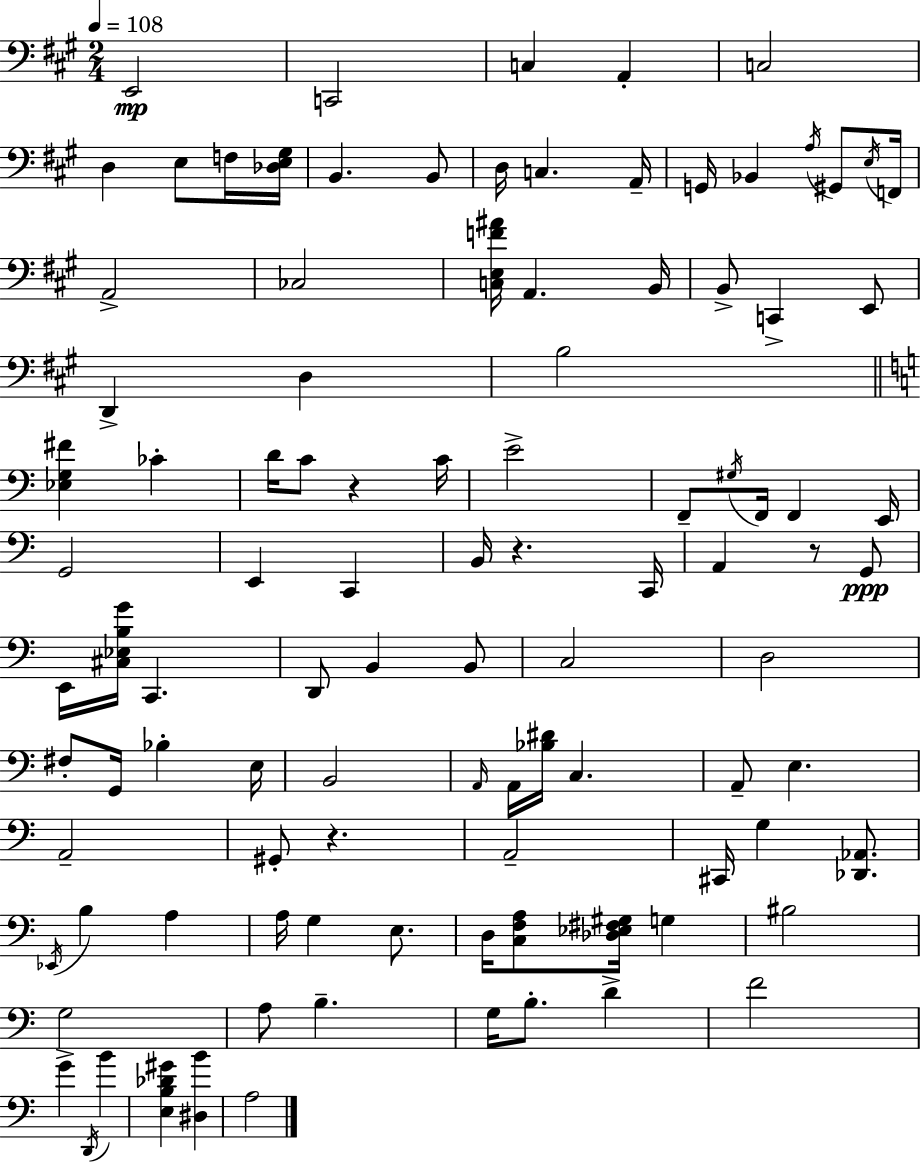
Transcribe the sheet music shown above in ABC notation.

X:1
T:
M:2/4
L:1/8
Q:1/4=108
K:A clef=bass
!mp!E,,4 | =C,,4 | =C,2 .A,,2 | =C,4 |
D,2 E, =F,/2 [_D,E,G,]/2 | B,,3 B,, | D,/2 =C,3 !tenuto!A,,/2 | =G,,/2 _B,,2 {/A,/2} ^G,, {/E,/2} =F,,/2 |
!accent!A,,4 | _C,4 | [=C,E,=F^A]/2 =A,,3 B,,/2 | !accent!B,, !accent!=C,,2 E,, |
!accent!D,,2 D,2 | B,4 ||
K:Am clef=bass
[_E,G,^F]2 ._C2 | D/2 C z2 C/2 | !accent!E4 | !tenuto!F,, {/^G,/2} F,,/2 F,,2 E,,/2 |
G,,4 | E,,2 C,,2 | B,,/2 z3 C,,/2 | A,,2 z !ppp!G,, |
E,,/2 [^C,_E,B,G]/2 =C,,3 | D,, B,,2 B,, | C,4 | D,4 |
.^F, G,,/2 ._B,2 E,/2 | B,,4 | {A,,/2} A,,/2 [_B,^D]/2 C,3 | !tenuto!A,, E,3 |
!tenuto!A,,4 | .^G,, z3 | !tenuto!A,,4 | ^C,,/2 G,2 [_D,,_A,,]3/2 |
{/_E,,/2} B,2 A,2 | A,/2 G,2 E,3/2 | D,/2 [C,F,A,] [_D,_E,^F,^G,]/2 =G,2 | ^B,4 |
G,4 | A, !tenuto!B,3 | G,/2 .B,3/2 !accent!D2 | F4 |
!accent!G2 {/D,,/2} B2 | [E,B,_D^G]2 [^D,B]2 | A,4 |]